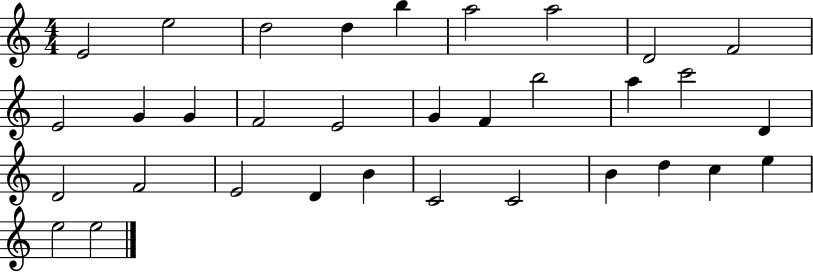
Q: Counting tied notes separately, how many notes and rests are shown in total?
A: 33